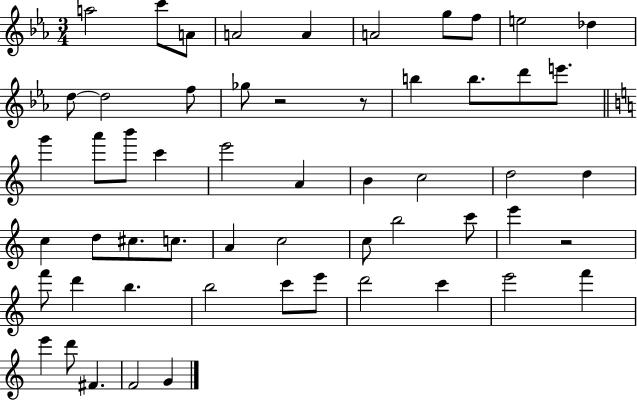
A5/h C6/e A4/e A4/h A4/q A4/h G5/e F5/e E5/h Db5/q D5/e D5/h F5/e Gb5/e R/h R/e B5/q B5/e. D6/e E6/e. G6/q A6/e B6/e C6/q E6/h A4/q B4/q C5/h D5/h D5/q C5/q D5/e C#5/e. C5/e. A4/q C5/h C5/e B5/h C6/e E6/q R/h F6/e D6/q B5/q. B5/h C6/e E6/e D6/h C6/q E6/h F6/q E6/q D6/e F#4/q. F4/h G4/q